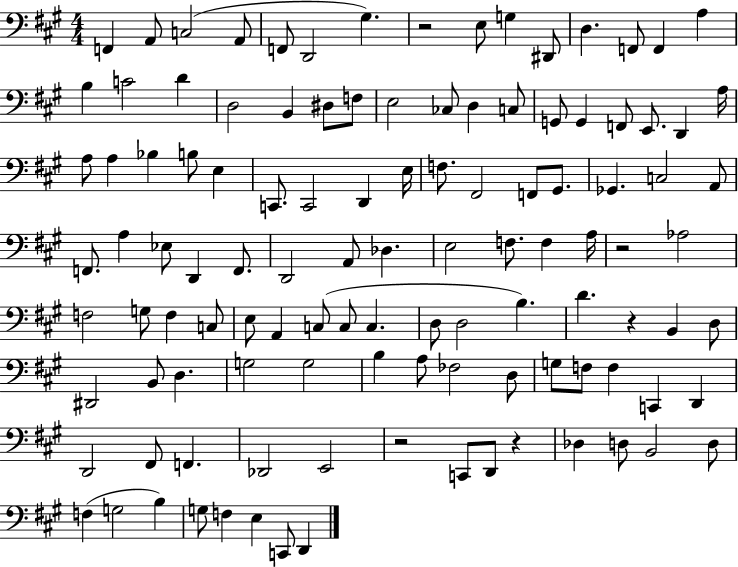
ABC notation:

X:1
T:
M:4/4
L:1/8
K:A clef=bass
=F,,2 A,, (=C,4 A,, | =F,, D,,4 G,3) | z4 E, =G,2 ^D,, | D,3 =F,, =F,,2 A,2 |
B,2 =C4 D2 | D,4 B,,2 ^D, =F, | E,4 _C, D,2 =C, | =G,, =G,,2 =F,, E,,3/2 D,,2 A,/2 |
A, A,2 _B,2 =B, E,2 | =C,,3/2 =C,,4 D,,2 E,/2 | =F,3/2 ^F,,4 =F,, G,,3/2 | _G,,3 =C,4 A,, |
=F,,3/2 A,2 _E, D,,2 =F,,3/2 | D,,4 A,, _D,3 | E,4 =F,3/2 =F,2 A,/2 | z4 _A,4 |
=F,4 =G, =F,2 =C, | E, A,,2 (=C, =C, =C,3 | D, D,4 B,3) | D3 z2 B,,2 D, |
^D,,4 B,, =D,3 | =G,4 =G,4 | B,2 A, _F,4 D, | =G, =F, =F,2 =C,,2 D,,2 |
D,,4 F,, =F,,3 | _D,,4 E,,4 | z4 =C,, D,, z2 | _D,2 =D, B,,4 =D, |
(=F,2 =G,4 B,2) | =G, =F,2 E,2 =C,, D,,2 |]